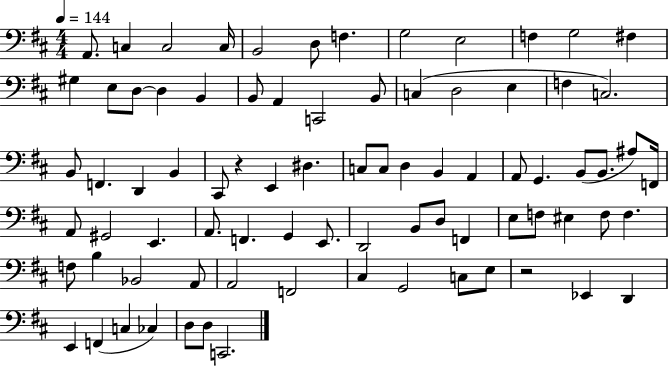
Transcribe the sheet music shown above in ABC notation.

X:1
T:
M:4/4
L:1/8
Q:1/4=144
K:D clef=bass
A,,3/2 =C,2 =C,4 =C,/2 | B,,4 D, =F,3 | G,4 E,4 | =F,2 G,4 ^F,2 |
^G,2 E, D,- D,2 B,,2 | B,, A,,2 =C,,4 B,, | (=C,2 D,4 E,2 | =F,2 =C,6) |
B,, =F,,3 D,,2 B,,2 | C,, z2 E,,2 ^D,3 | =C, =C, D,2 B,,2 A,,2 | A,, G,,3 (B,, B,,3/2 ^A,) =F,,/2 |
A,, ^G,,4 E,,3 | A,,3/2 =F,,3 G,,2 E,,3/2 | D,,4 B,, D, =F,,2 | E, =F, ^E,2 =F, =F,3 |
=F, B,2 _B,,4 A,, | A,,4 =F,,4 | C,2 G,,4 =C, E, | z4 _E,,2 D,,2 |
E,,2 (=F,,2 =C,2 _C,2) | D, D, =C,,6 |]